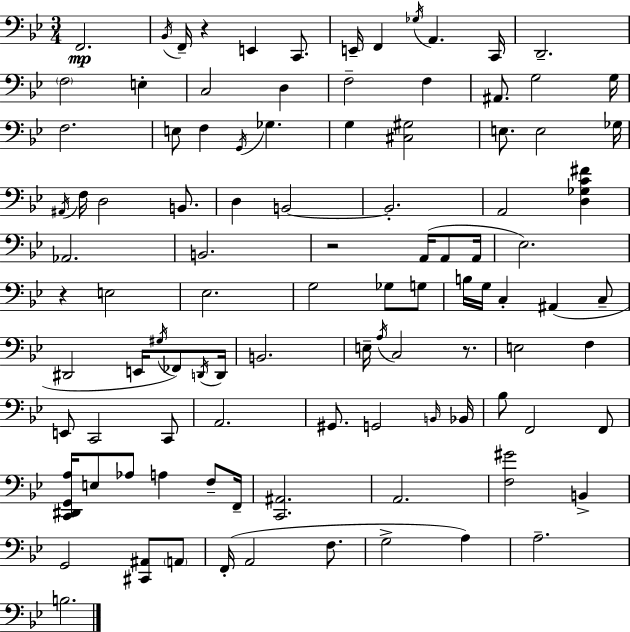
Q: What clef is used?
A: bass